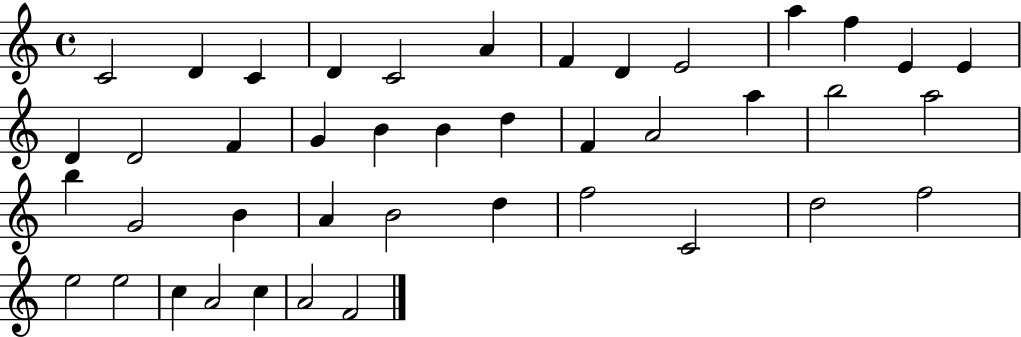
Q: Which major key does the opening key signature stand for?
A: C major